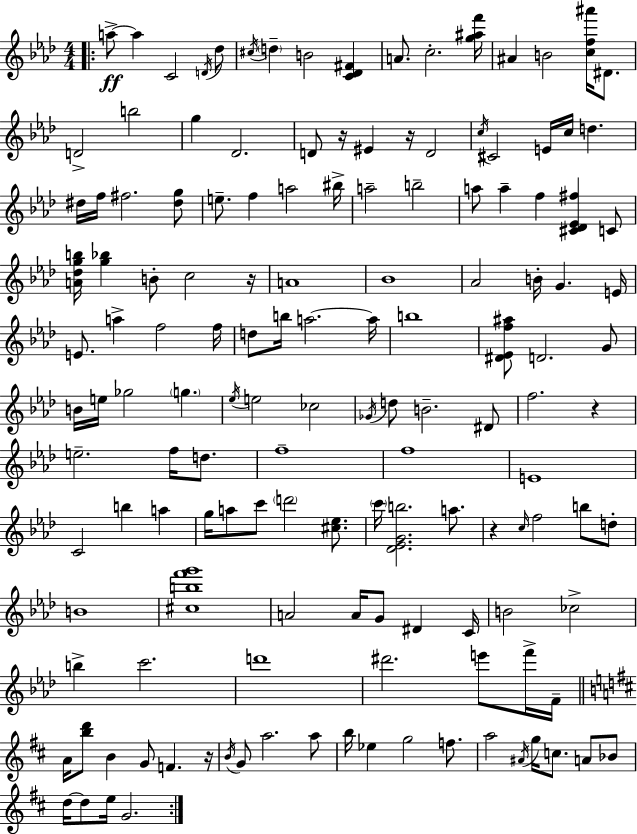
{
  \clef treble
  \numericTimeSignature
  \time 4/4
  \key f \minor
  \repeat volta 2 { \bar ".|:" a''8->~\ff a''4 c'2 \acciaccatura { d'16 } des''8 | \acciaccatura { cis''16 } \parenthesize d''4-- b'2 <c' des' fis'>4 | a'8. c''2.-. <g'' ais'' f'''>16 | ais'4 b'2 <c'' f'' ais'''>16 dis'8. | \break d'2-> b''2 | g''4 des'2. | d'8 r16 eis'4 r16 d'2 | \acciaccatura { c''16 } cis'2 e'16 c''16 d''4. | \break dis''16 f''16 fis''2. <dis'' g''>8 | e''8.-- f''4 a''2 bis''16-> | a''2-- b''2-- | a''8 a''4-- f''4 <cis' des' ees' fis''>4 c'8 | \break <a' des'' g'' b''>16 <g'' bes''>4 b'8-. c''2 r16 | a'1 | bes'1 | aes'2 b'16-. g'4. e'16 | \break e'8. a''4-> f''2 f''16 | d''8 b''16 a''2.~ a''16 | b''1 | <dis' ees' f'' ais''>8 d'2. g'8 | \break b'16 e''16 ges''2 \parenthesize g''4. | \acciaccatura { ees''16 } e''2 ces''2 | \acciaccatura { ges'16 } d''8 b'2.-- dis'8 | f''2. r4 | \break e''2.-- f''16 d''8. | f''1-- | f''1 | e'1 | \break c'2 b''4 a''4 | g''16 a''8 c'''8 \parenthesize d'''2 <cis'' ees''>8. | \parenthesize c'''16 <des' ees' g' b''>2. a''8. | r4 \grace { c''16 } f''2 b''8 d''8-. | \break b'1 | <cis'' b'' f''' g'''>1 | a'2 a'16 g'8 dis'4 c'16 | b'2 ces''2-> | \break b''4-> c'''2. | d'''1 | dis'''2. e'''8 f'''16-> f'16-- | \bar "||" \break \key d \major a'16 <b'' d'''>8 b'4 g'8 f'4. r16 | \acciaccatura { b'16 } g'8 a''2. a''8 | b''16 ees''4 g''2 f''8. | a''2 \acciaccatura { ais'16 } g''16 c''8. a'8 bes'8 | \break d''16~ d''8 e''16 g'2. | }
}